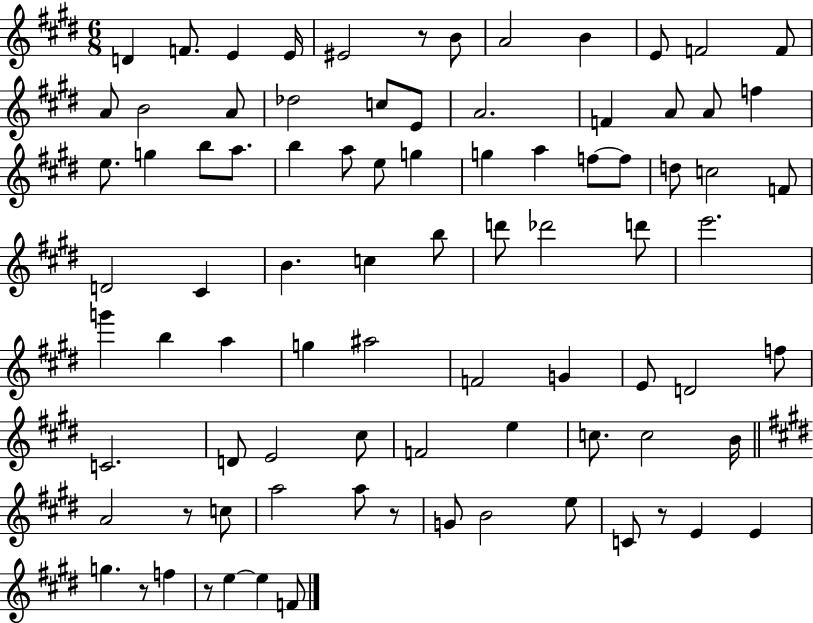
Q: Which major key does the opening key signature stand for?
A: E major